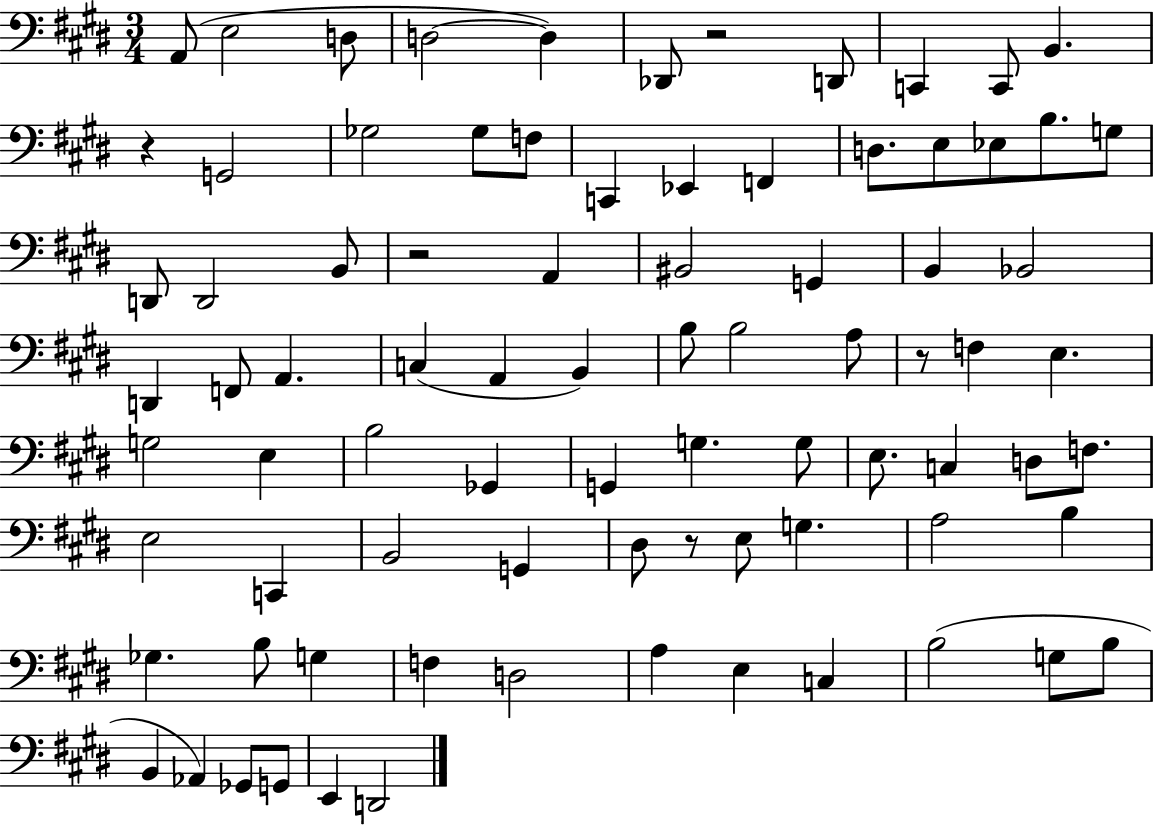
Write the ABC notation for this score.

X:1
T:
M:3/4
L:1/8
K:E clef=bass
(A,, E,4 =D, | =D,4- =D,2) | _D,, z4 =D,, | =C,,2 =C,, B,,3 |
z2 =G,,4 | _G,4 _G, =F, | =C,,2 _E,,2 =F,,2 | =D,3/2 E, _E, B,3/2 =G, |
=D,, =D,,4 B,, | z4 A,,2 | ^B,,4 =G,,2 | B,,2 _B,,4 |
=D,,2 =F,, A,,3 | (=C,2 A,,2 B,,2) | B, B,4 A, | z =F,2 E,3 |
=G,4 E,2 | B,4 _G,,2 | =G,,2 =G,3 =G, | E,3/2 =C,2 =D, =F,3/2 |
E,4 =C,,2 | B,,4 =G,,2 | D, z E, =G,3 | A,4 B,2 |
_G,3 B, =G,2 | =F,2 =D,4 | A,2 E,2 =C,2 | (B,4 =G, B, |
B,,2 _A,,2) _G,, =G,, | E,,2 =D,,4 |]